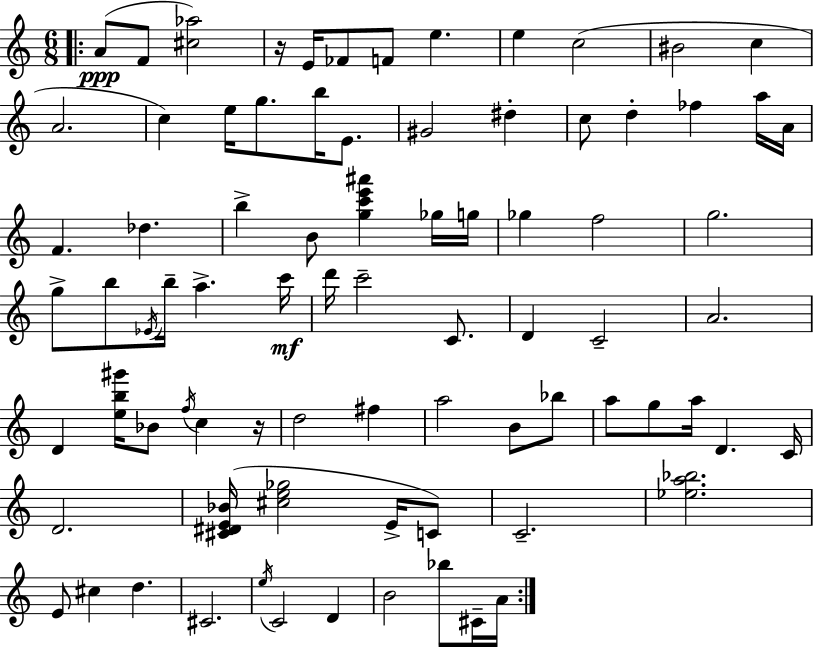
{
  \clef treble
  \numericTimeSignature
  \time 6/8
  \key c \major
  \repeat volta 2 { \bar ".|:" a'8(\ppp f'8 <cis'' aes''>2) | r16 e'16 fes'8 f'8 e''4. | e''4 c''2( | bis'2 c''4 | \break a'2. | c''4) e''16 g''8. b''16 e'8. | gis'2 dis''4-. | c''8 d''4-. fes''4 a''16 a'16 | \break f'4. des''4. | b''4-> b'8 <g'' c''' e''' ais'''>4 ges''16 g''16 | ges''4 f''2 | g''2. | \break g''8-> b''8 \acciaccatura { ees'16 } b''16-- a''4.-> c'''16\mf | d'''16 c'''2-- c'8. | d'4 c'2-- | a'2. | \break d'4 <e'' b'' gis'''>16 bes'8 \acciaccatura { f''16 } c''4 r16 | d''2 fis''4 | a''2 b'8 bes''8 | a''8 g''8 a''16 d'4. c'16 | \break d'2. | <cis' dis' e' bes'>16( <cis'' e'' ges''>2 e'16-> c'8) | c'2.-- | <ees'' a'' bes''>2. | \break e'8 cis''4 d''4. | cis'2. | \acciaccatura { e''16 } c'2 d'4 | b'2 bes''8 cis'16-- a'16 | \break }
}